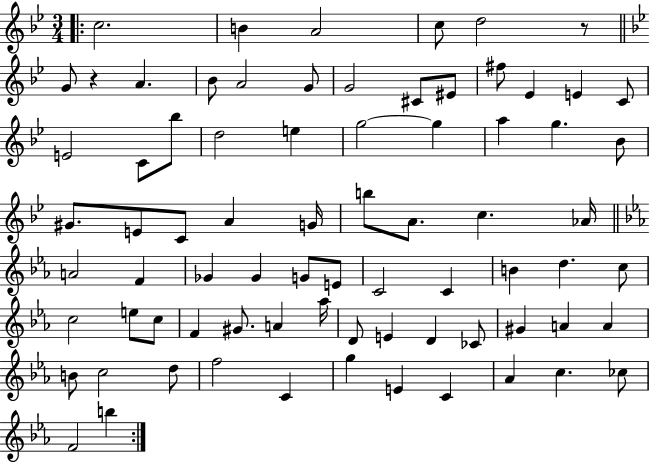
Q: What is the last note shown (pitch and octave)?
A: B5